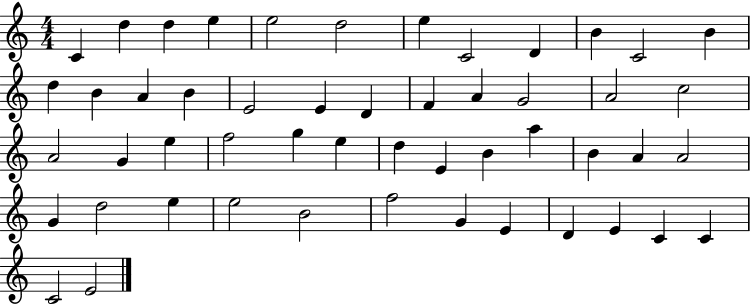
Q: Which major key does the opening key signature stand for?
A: C major